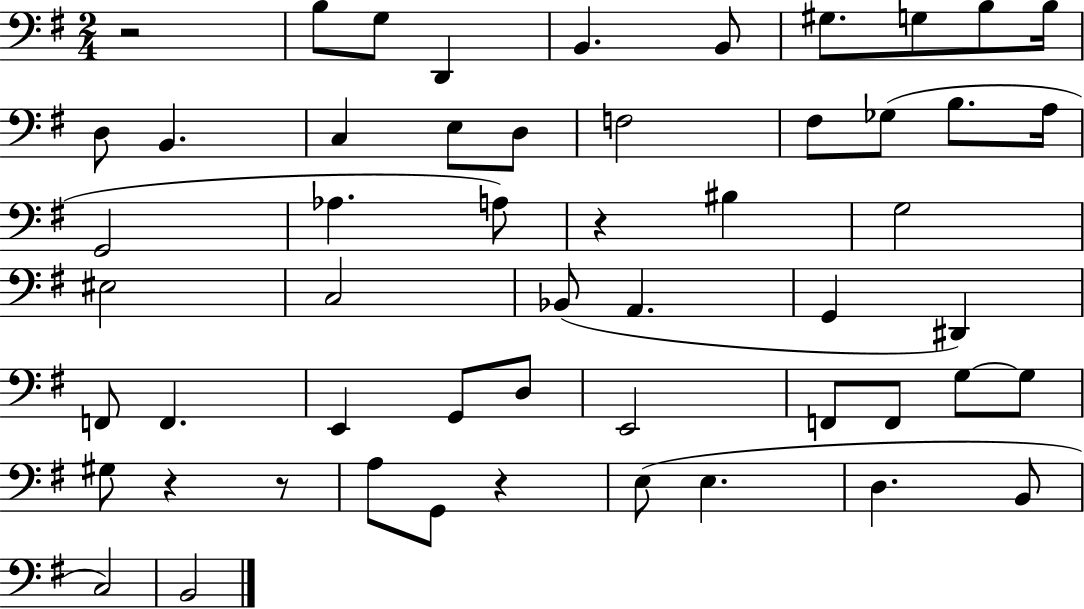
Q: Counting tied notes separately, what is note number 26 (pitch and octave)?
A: C3